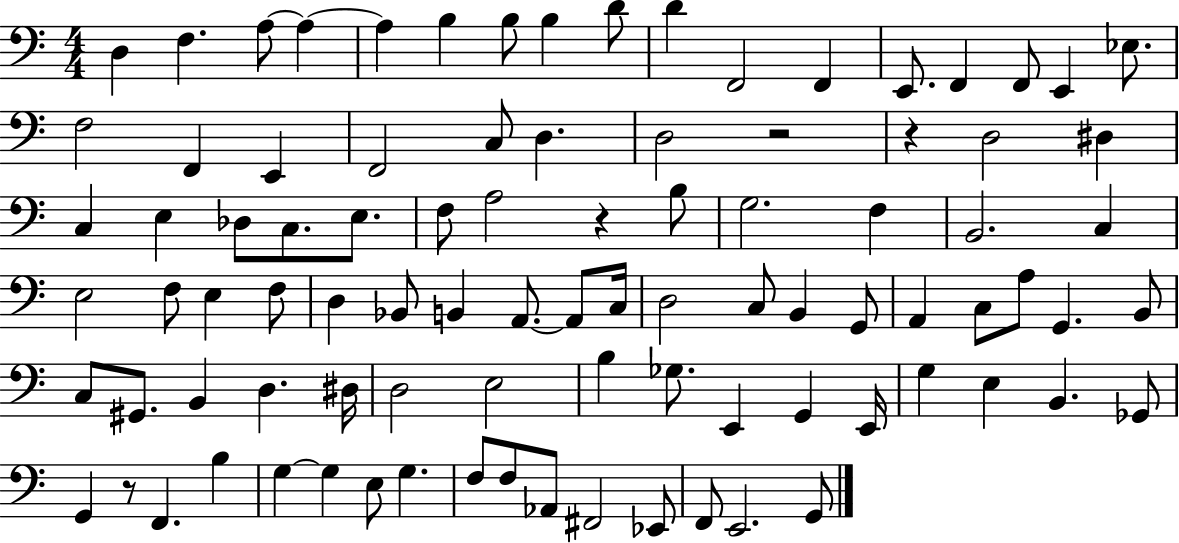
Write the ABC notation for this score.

X:1
T:
M:4/4
L:1/8
K:C clef=bass
D,2 F,3 A,- A,2- | A,2 B,2 B, B,2 D | D2 F,,4 F,,2 | E,,3/2 F,,2 F,, E,,2 _E,3/2 |
F,4 F,,2 E,,2 | F,,4 C, D,3 | D,4 z4 | z2 D,4 ^D,2 |
C,2 E,2 _D, C,3/2 E,3/2 | F, A,4 z2 B, | G,6 F,2 | B,,6 C,2 |
E,4 F, E,2 F, | D,2 _B,, =B,,2 A,,3/2- A,, C,/2 | D,4 C, B,,2 G,, | A,,2 C, A, G,,3 B,, |
C, ^G,,3/2 B,,2 D,3 ^D,/2 | D,4 E,4 | B,2 _G,3/2 E,,2 =G,,2 E,,/2 | G,2 E,2 B,,3 _G,, |
G,,2 z F,,3 B,2 | G,2- G,2 E, G,3 | F, F, _A,, ^F,,4 _E,, | F,, E,,6 G,, |]